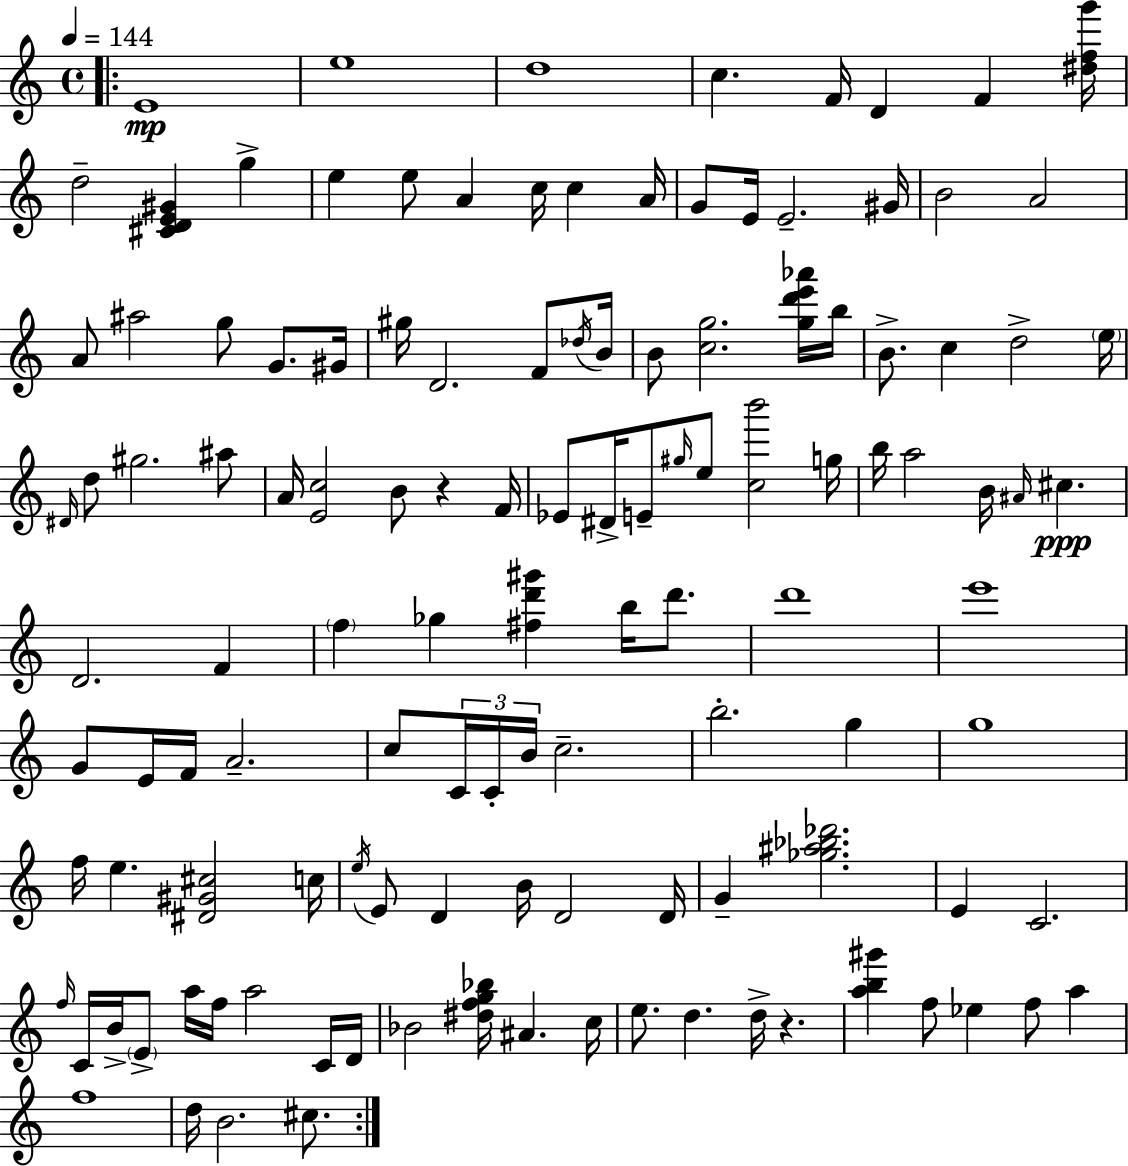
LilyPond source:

{
  \clef treble
  \time 4/4
  \defaultTimeSignature
  \key c \major
  \tempo 4 = 144
  \repeat volta 2 { \bar ".|:" e'1\mp | e''1 | d''1 | c''4. f'16 d'4 f'4 <dis'' f'' g'''>16 | \break d''2-- <cis' d' e' gis'>4 g''4-> | e''4 e''8 a'4 c''16 c''4 a'16 | g'8 e'16 e'2.-- gis'16 | b'2 a'2 | \break a'8 ais''2 g''8 g'8. gis'16 | gis''16 d'2. f'8 \acciaccatura { des''16 } b'16 | b'8 <c'' g''>2. <g'' d''' e''' aes'''>16 b''16 | b'8.-> c''4 d''2-> \parenthesize e''16 | \break \grace { dis'16 } d''8 gis''2. ais''8 | a'16 <e' c''>2 b'8 r4 f'16 | ees'8 dis'16-> e'8-- \grace { gis''16 } e''8 <c'' b'''>2 g''16 | b''16 a''2 b'16 \grace { ais'16 } cis''4.\ppp | \break d'2. f'4 | \parenthesize f''4 ges''4 <fis'' d''' gis'''>4 b''16 d'''8. | d'''1 | e'''1 | \break g'8 e'16 f'16 a'2.-- | c''8 \tuplet 3/2 { c'16 c'16-. b'16 } c''2.-- | b''2.-. g''4 | g''1 | \break f''16 e''4. <dis' gis' cis''>2 c''16 | \acciaccatura { e''16 } e'8 d'4 b'16 d'2 d'16 | g'4-- <ges'' ais'' bes'' des'''>2. | e'4 c'2. | \break \grace { f''16 } c'16 b'16-> \parenthesize e'8-> a''16 f''16 a''2 c'16 d'16 | bes'2 <dis'' f'' g'' bes''>16 ais'4. c''16 | e''8. d''4. d''16-> r4. | <a'' b'' gis'''>4 f''8 ees''4 f''8 a''4 | \break f''1 | d''16 b'2. cis''8. | }
}